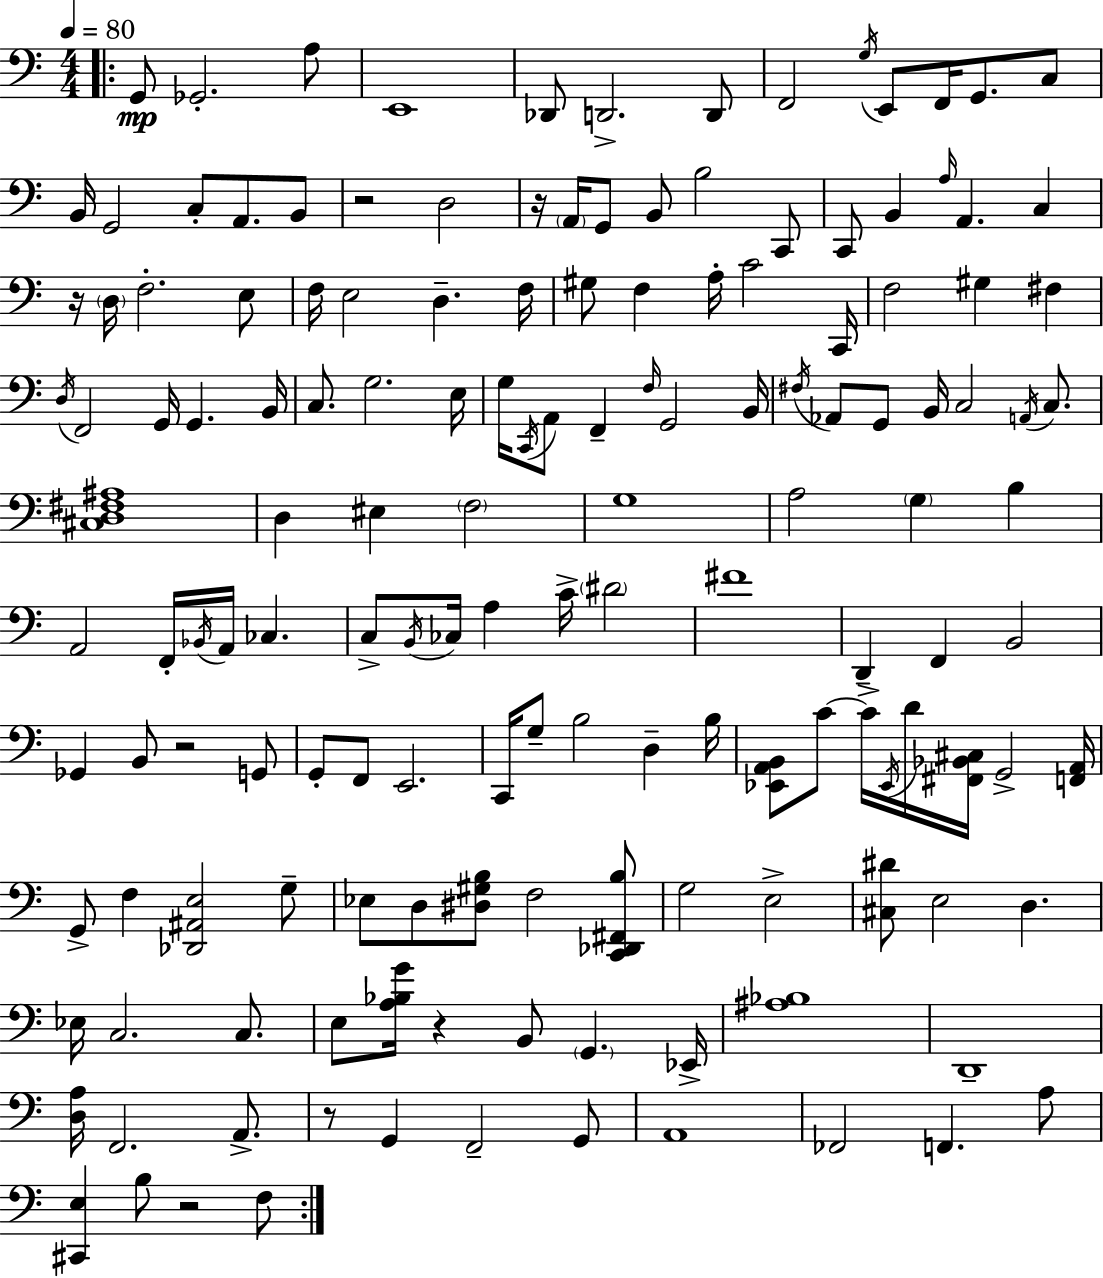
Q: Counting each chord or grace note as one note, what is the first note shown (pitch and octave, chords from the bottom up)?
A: G2